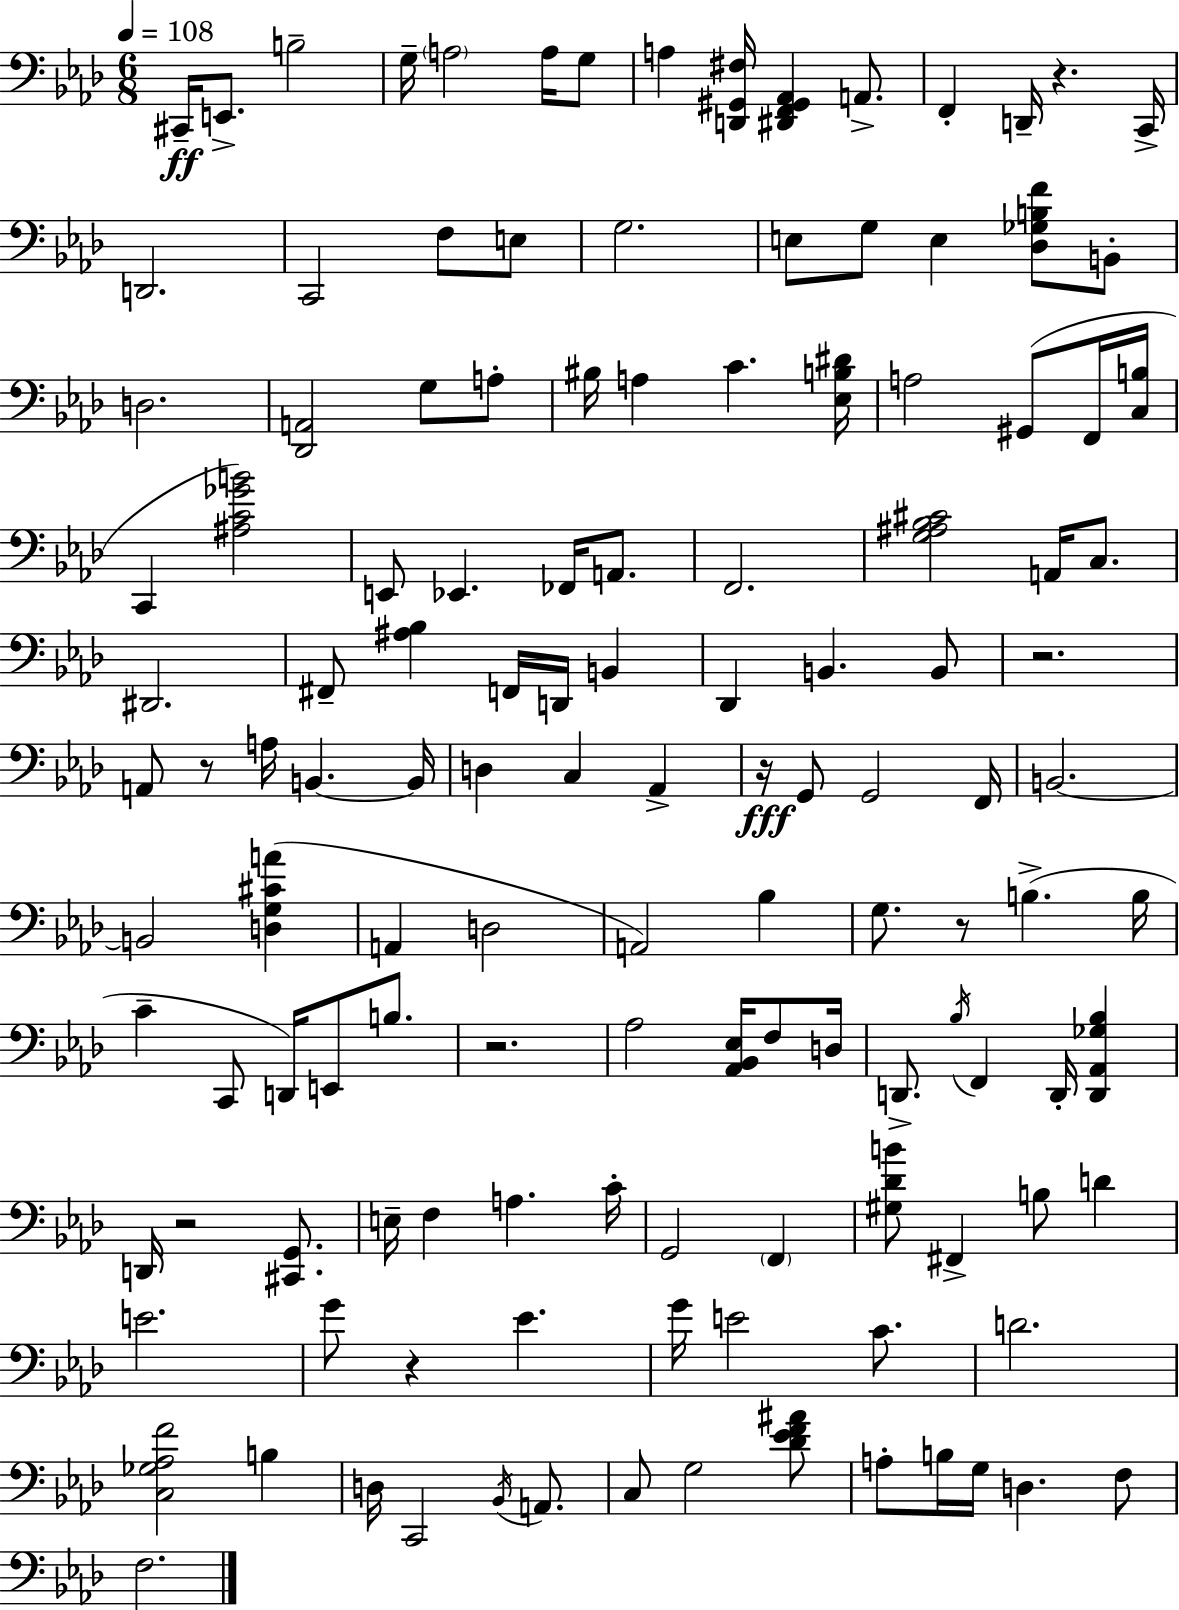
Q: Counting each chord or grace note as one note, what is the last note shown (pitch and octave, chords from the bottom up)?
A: F3